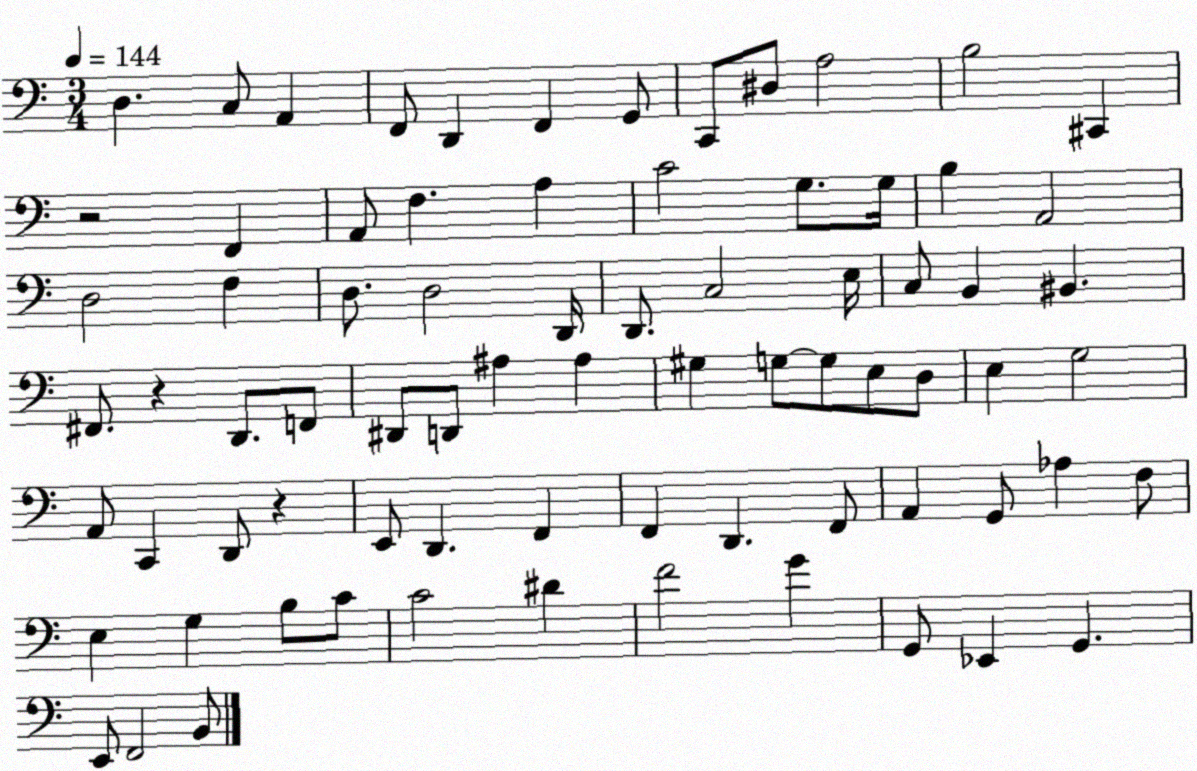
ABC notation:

X:1
T:
M:3/4
L:1/8
Q:1/4=144
K:C clef=bass
D,3 C, A,,2 | F,, D,,2 F,,2 G,, | C,, ^D, A,4 | B,4 ^C,,2 |
z4 F,,2 | A,, F,3 A,2 | C4 G,3/2 G,/2 | B,2 A,,4 |
D,4 F,2 | D,3/2 D,4 D,,/2 | D,,3/2 C,4 E,/2 | C, B,,2 ^B,,3 |
^F,,3/2 z2 D,,3/2 =F,, | ^D,, =D,, ^A,2 ^A,2 | ^G,2 =G,- =G, E, D, | E,2 G,4 |
A,, C,,2 D,, z2 | E,, D,,3 F,,2 | F,,2 D,,3 F,, | A,,2 G,, _A,2 F, |
E,2 G,2 B, C | C4 ^D2 | F4 G2 | G,, _E,,2 G,,3 |
E,, F,,4 B,, |]